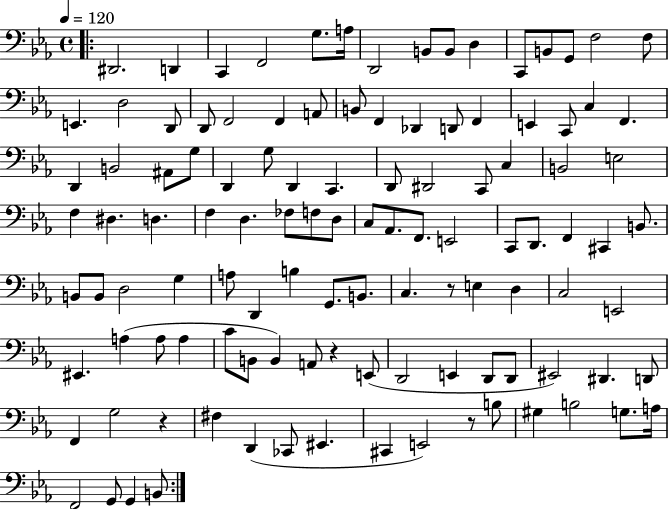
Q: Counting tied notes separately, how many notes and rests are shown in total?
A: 113